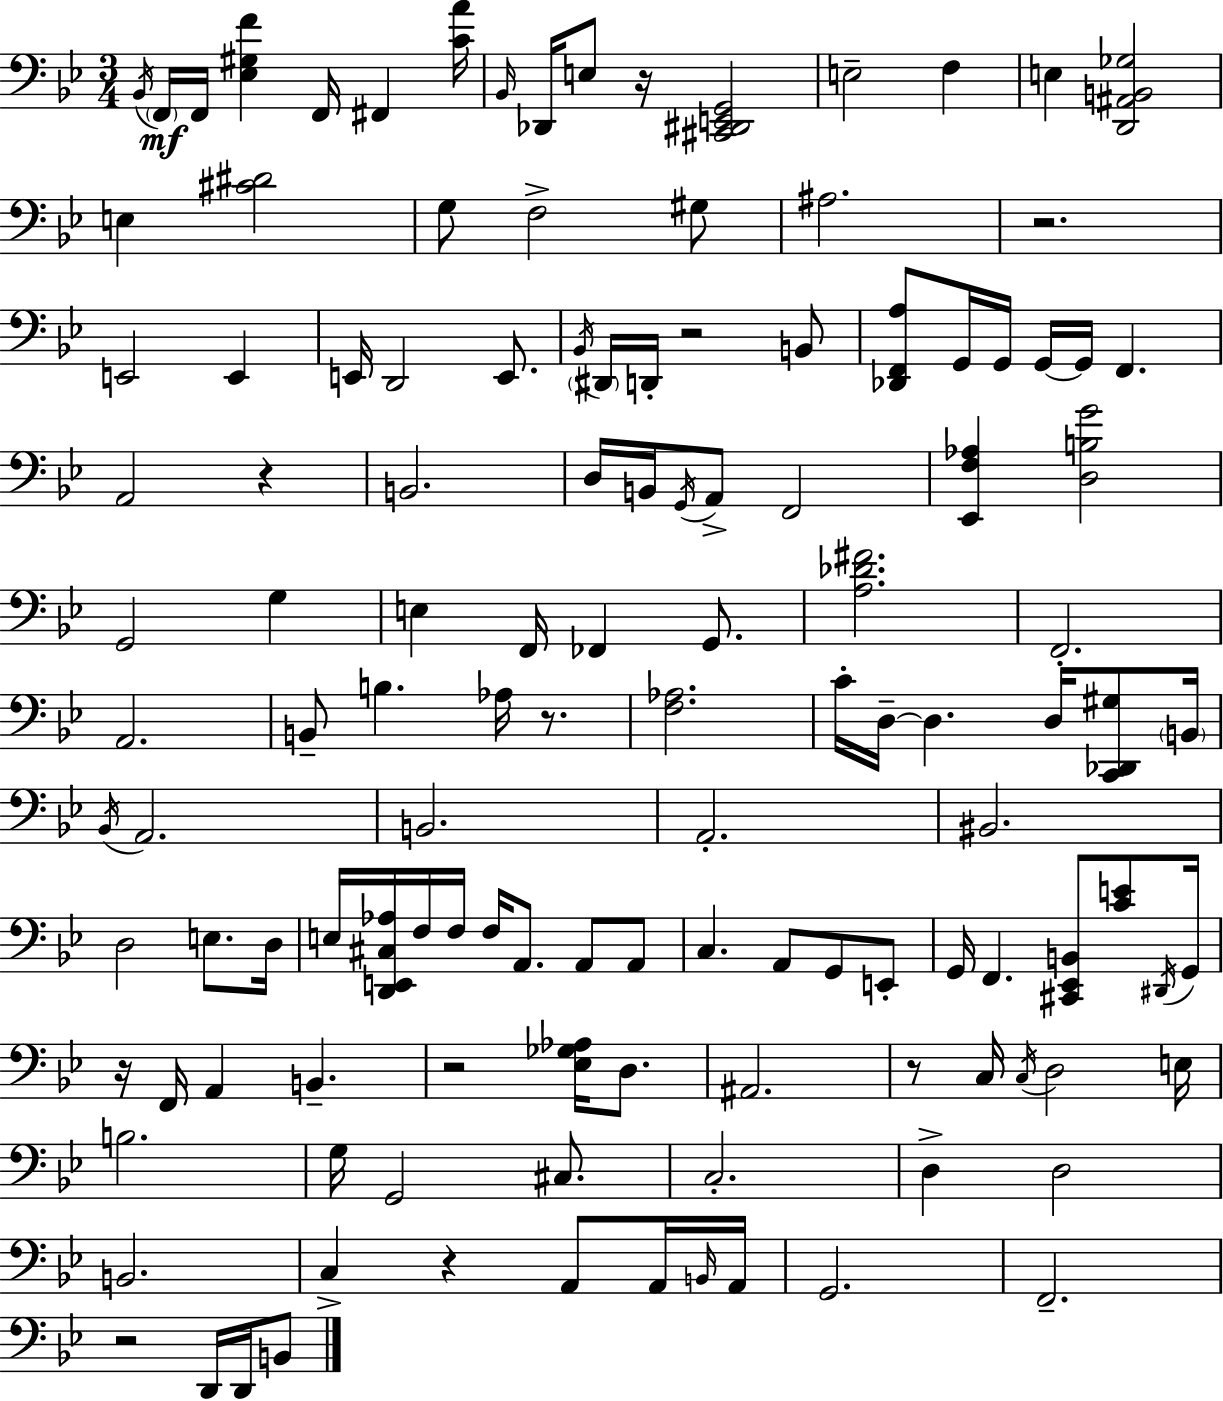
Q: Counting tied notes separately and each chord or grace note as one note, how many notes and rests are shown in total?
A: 128